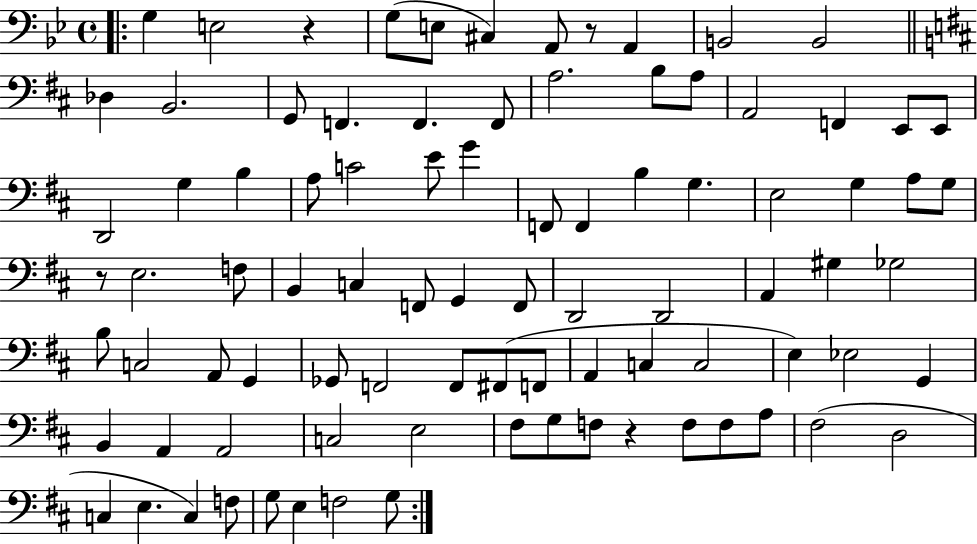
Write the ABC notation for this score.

X:1
T:
M:C
L:1/8
K:Bb clef=bass
|: G,2 =E,4 z2 | (G, =E, ^C,2) A,, z A,,2 | =B,,4 =B,,4 ||
K:D clef=bass
_D,2 B,,6 | G,, =F,,3 =F,,3 =F,, | A,6 B, A, | A,,4 =F,,2 E,, E,, |
D,,4 G,2 B,2 | A, =C4 E G2 | =F,, =F,,2 B,2 G,3 | E,4 G,2 A, G, |
z E,6 =F, | B,,2 =C,2 =F,, G,,2 =F,, | D,,4 D,,4 | A,,2 ^G,2 _G,4 |
B, =C,4 A,, G,,2 | _G,, =F,,4 =F,, (^F,, =F,, | A,,2 =C,2 =C,4 | E,2) _E,4 G,,2 |
B,,2 A,,2 A,,4 | =C,4 E,4 | F, G, =F, z2 =F, =F, A, | (F,4 D,4 |
=C,2 E,3 =C,2) =F, | G, E,2 =F,4 G, :|